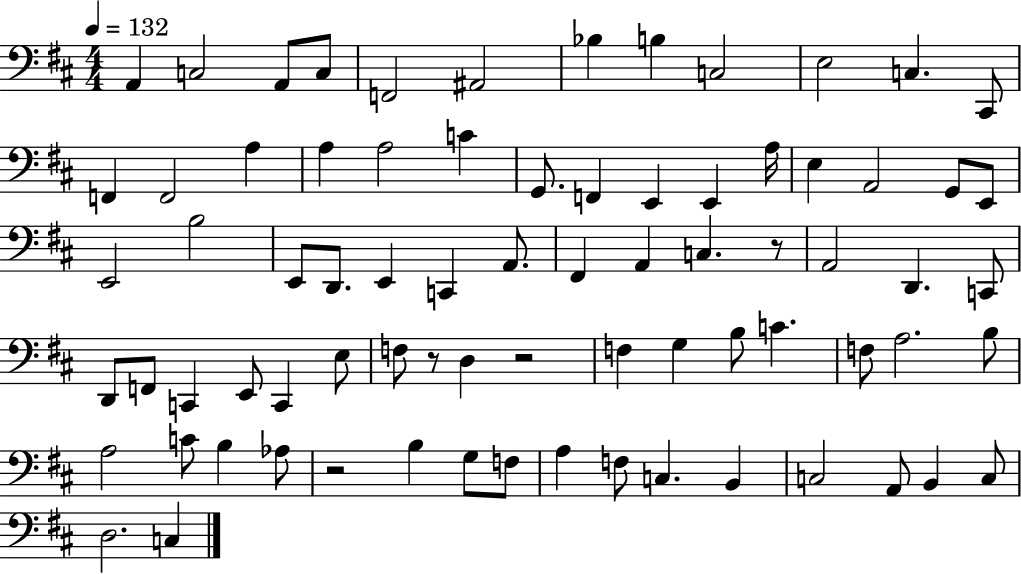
A2/q C3/h A2/e C3/e F2/h A#2/h Bb3/q B3/q C3/h E3/h C3/q. C#2/e F2/q F2/h A3/q A3/q A3/h C4/q G2/e. F2/q E2/q E2/q A3/s E3/q A2/h G2/e E2/e E2/h B3/h E2/e D2/e. E2/q C2/q A2/e. F#2/q A2/q C3/q. R/e A2/h D2/q. C2/e D2/e F2/e C2/q E2/e C2/q E3/e F3/e R/e D3/q R/h F3/q G3/q B3/e C4/q. F3/e A3/h. B3/e A3/h C4/e B3/q Ab3/e R/h B3/q G3/e F3/e A3/q F3/e C3/q. B2/q C3/h A2/e B2/q C3/e D3/h. C3/q